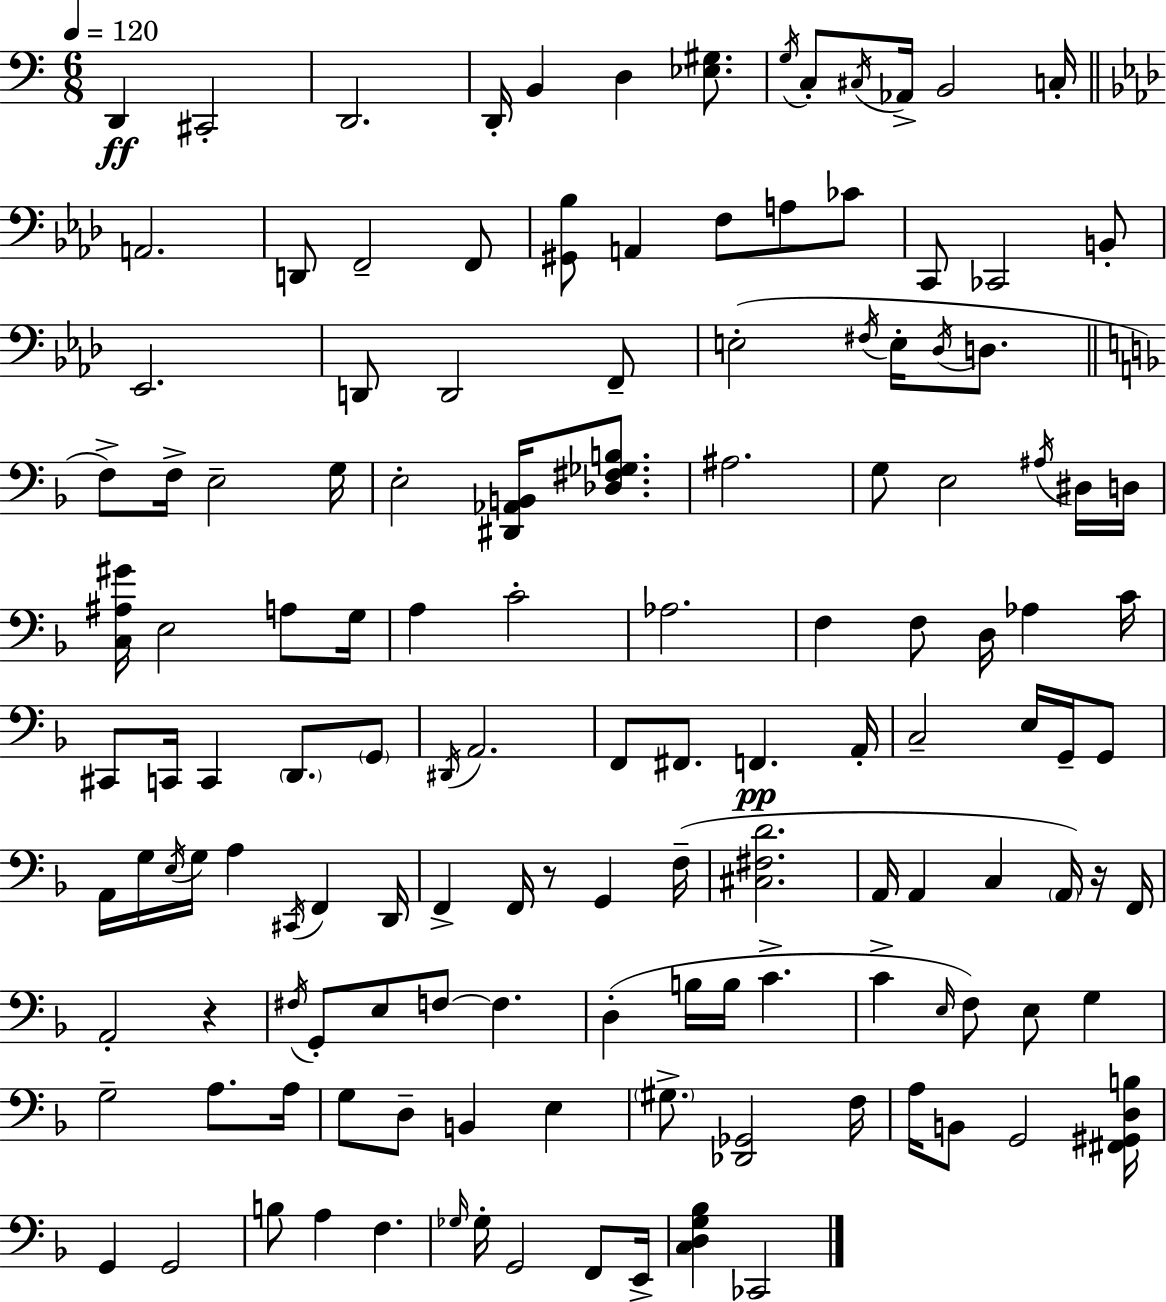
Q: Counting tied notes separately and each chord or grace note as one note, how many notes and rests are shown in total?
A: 136